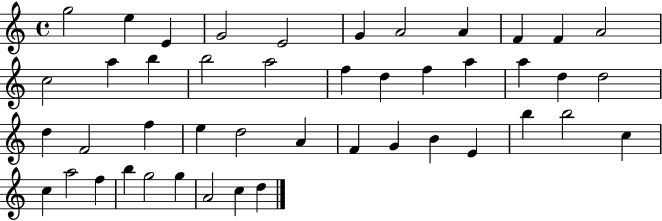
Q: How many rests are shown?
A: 0